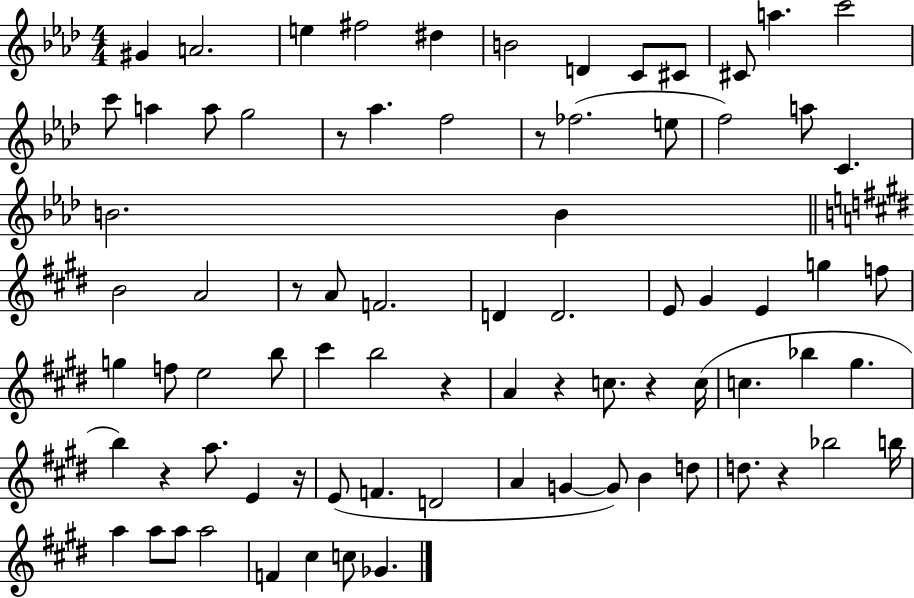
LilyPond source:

{
  \clef treble
  \numericTimeSignature
  \time 4/4
  \key aes \major
  gis'4 a'2. | e''4 fis''2 dis''4 | b'2 d'4 c'8 cis'8 | cis'8 a''4. c'''2 | \break c'''8 a''4 a''8 g''2 | r8 aes''4. f''2 | r8 fes''2.( e''8 | f''2) a''8 c'4. | \break b'2. b'4 | \bar "||" \break \key e \major b'2 a'2 | r8 a'8 f'2. | d'4 d'2. | e'8 gis'4 e'4 g''4 f''8 | \break g''4 f''8 e''2 b''8 | cis'''4 b''2 r4 | a'4 r4 c''8. r4 c''16( | c''4. bes''4 gis''4. | \break b''4) r4 a''8. e'4 r16 | e'8( f'4. d'2 | a'4 g'4~ g'8) b'4 d''8 | d''8. r4 bes''2 b''16 | \break a''4 a''8 a''8 a''2 | f'4 cis''4 c''8 ges'4. | \bar "|."
}